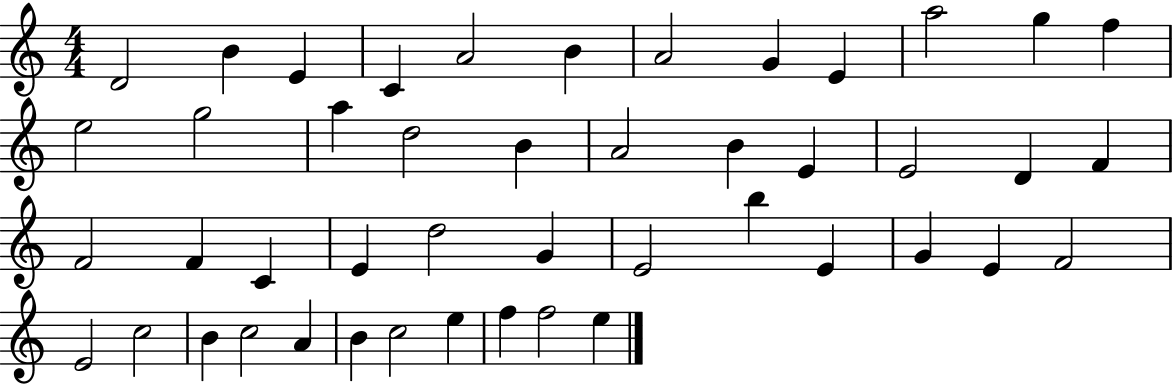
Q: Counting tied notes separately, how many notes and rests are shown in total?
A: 46